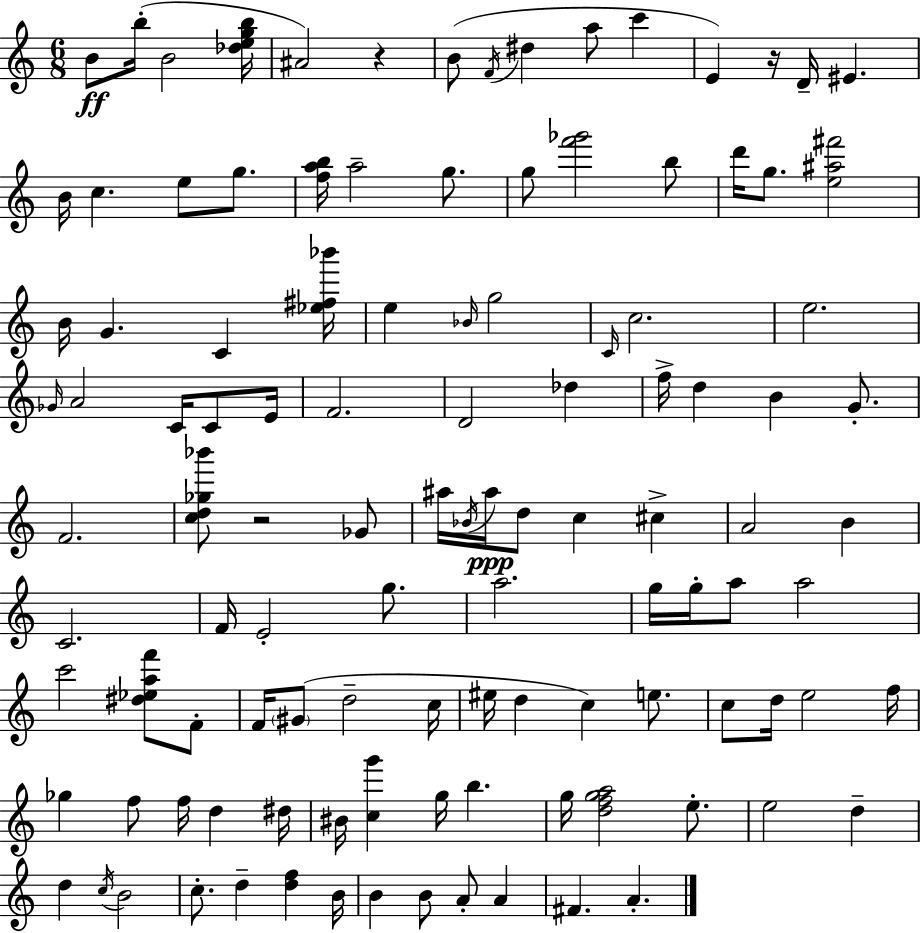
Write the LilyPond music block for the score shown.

{
  \clef treble
  \numericTimeSignature
  \time 6/8
  \key c \major
  b'8\ff b''16-.( b'2 <des'' e'' g'' b''>16 | ais'2) r4 | b'8( \acciaccatura { f'16 } dis''4 a''8 c'''4 | e'4) r16 d'16-- eis'4. | \break b'16 c''4. e''8 g''8. | <f'' a'' b''>16 a''2-- g''8. | g''8 <f''' ges'''>2 b''8 | d'''16 g''8. <e'' ais'' fis'''>2 | \break b'16 g'4. c'4 <ees'' fis'' bes'''>16 | e''4 \grace { bes'16 } g''2 | \grace { c'16 } c''2. | e''2. | \break \grace { ges'16 } a'2 c'16 c'8 e'16 | f'2. | d'2 des''4 | f''16-> d''4 b'4 g'8.-. | \break f'2. | <c'' d'' ges'' bes'''>8 r2 ges'8 | ais''16 \acciaccatura { bes'16 } ais''16\ppp d''8 c''4 cis''4-> | a'2 b'4 | \break c'2. | f'16 e'2-. g''8. | a''2. | g''16 g''16-. a''8 a''2 | \break c'''2 <dis'' ees'' a'' f'''>8 f'8-. | f'16 \parenthesize gis'8( d''2-- c''16 | eis''16 d''4 c''4) e''8. | c''8 d''16 e''2 f''16 | \break ges''4 f''8 f''16 d''4 dis''16 | bis'16 <c'' g'''>4 g''16 b''4. | g''16 <d'' f'' g'' a''>2 e''8.-. | e''2 d''4-- | \break d''4 \acciaccatura { c''16 } b'2 | c''8.-. d''4-- <d'' f''>4 b'16 | b'4 b'8 a'8-. a'4 | fis'4. a'4.-. | \break \bar "|."
}